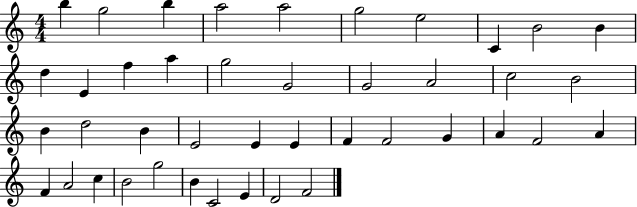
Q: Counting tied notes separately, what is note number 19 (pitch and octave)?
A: C5